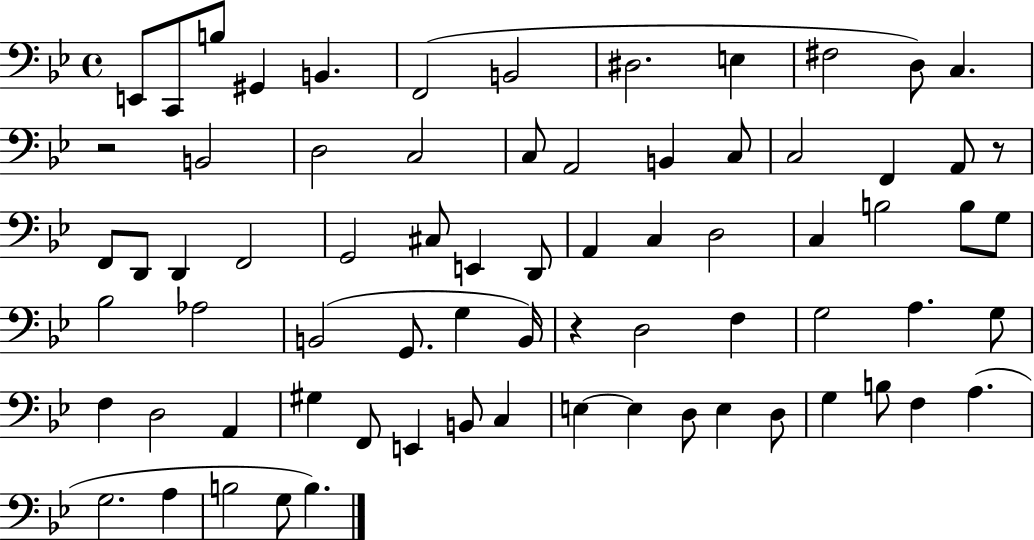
X:1
T:
M:C
L:1/8
K:Bb clef=bass
=E,, C,, =B, ^G,,2 =B,,3 | (F,,4 =B,,4 | ^D,6 =E,2 | ^F,4 D,) C,3 |
z4 =B,,4 | D,4 C,4 | C, A,,4 =B,,2 C, | C,4 F,,2 A,, z |
F,, D,, D,,2 F,,4 | G,,4 ^C, =E,,2 D,, | A,,2 C,2 D,4 | C,2 =B,4 =B, G, |
B,4 _A,4 | (=B,,4 G,,3/2 G,2 =B,,/2) | z2 D,4 F,2 | G,4 A,3 G, |
F,2 D,4 A,,2 | ^G,2 F,, =E,,2 =B,, C,2 | =E,2- =E,2 D, =E,2 D, | G,2 =B, F,2 (A,3 |
G,6 A,2 | =B,4 G, =B,3) |]